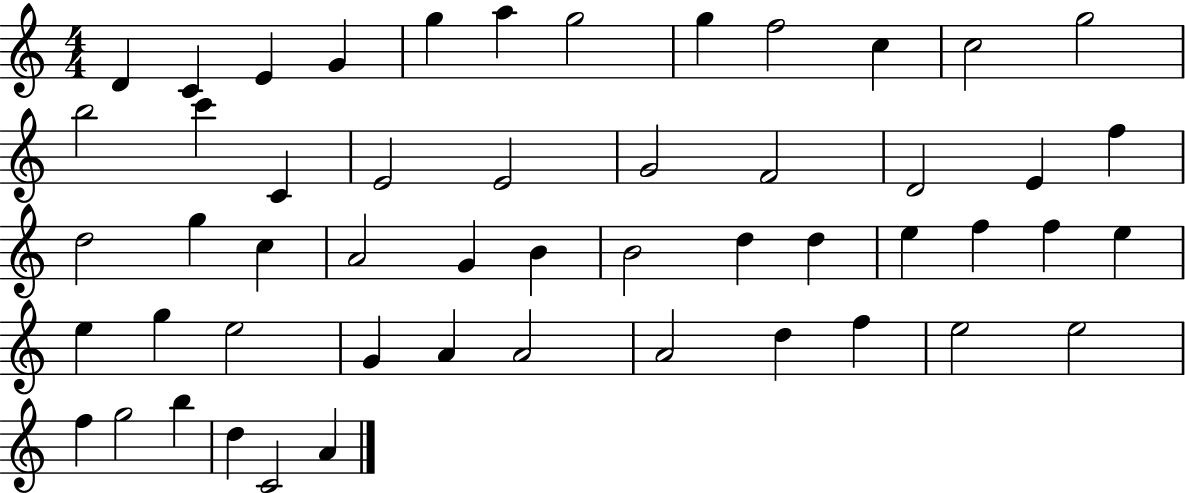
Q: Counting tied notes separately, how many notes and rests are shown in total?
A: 52